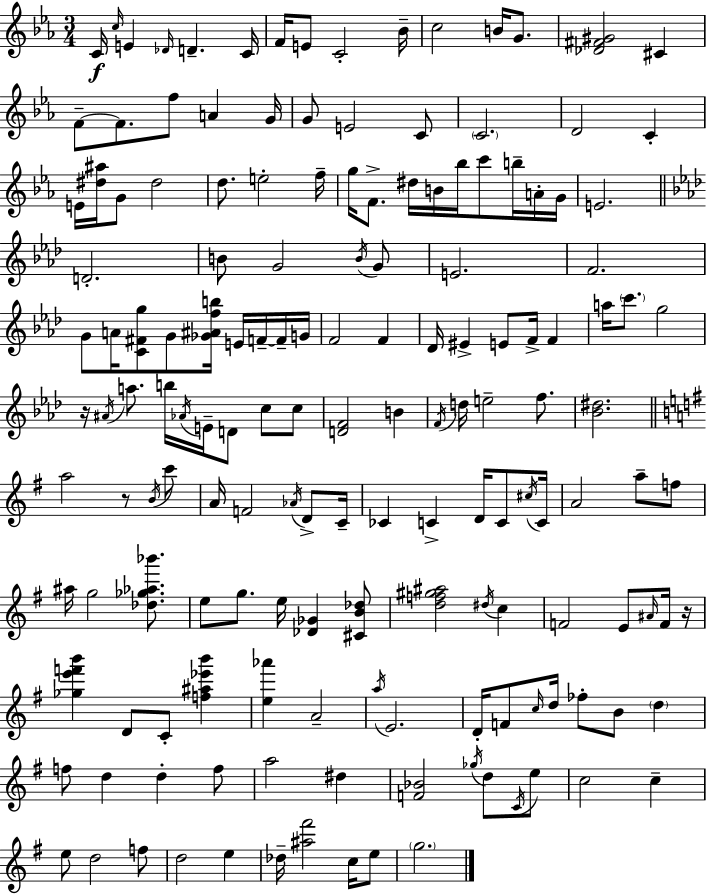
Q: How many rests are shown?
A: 3